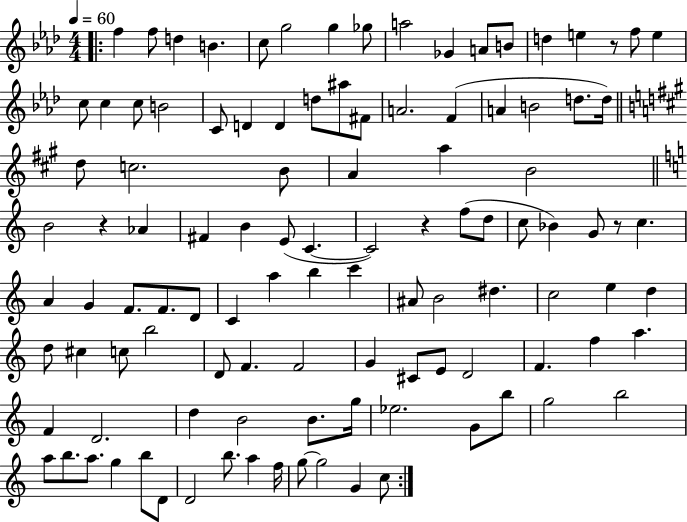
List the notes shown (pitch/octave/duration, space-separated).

F5/q F5/e D5/q B4/q. C5/e G5/h G5/q Gb5/e A5/h Gb4/q A4/e B4/e D5/q E5/q R/e F5/e E5/q C5/e C5/q C5/e B4/h C4/e D4/q D4/q D5/e A#5/e F#4/e A4/h. F4/q A4/q B4/h D5/e. D5/s D5/e C5/h. B4/e A4/q A5/q B4/h B4/h R/q Ab4/q F#4/q B4/q E4/e C4/q. C4/h R/q F5/e D5/e C5/e Bb4/q G4/e R/e C5/q. A4/q G4/q F4/e. F4/e. D4/e C4/q A5/q B5/q C6/q A#4/e B4/h D#5/q. C5/h E5/q D5/q D5/e C#5/q C5/e B5/h D4/e F4/q. F4/h G4/q C#4/e E4/e D4/h F4/q. F5/q A5/q. F4/q D4/h. D5/q B4/h B4/e. G5/s Eb5/h. G4/e B5/e G5/h B5/h A5/e B5/e. A5/e. G5/q B5/e D4/e D4/h B5/e. A5/q F5/s G5/e G5/h G4/q C5/e